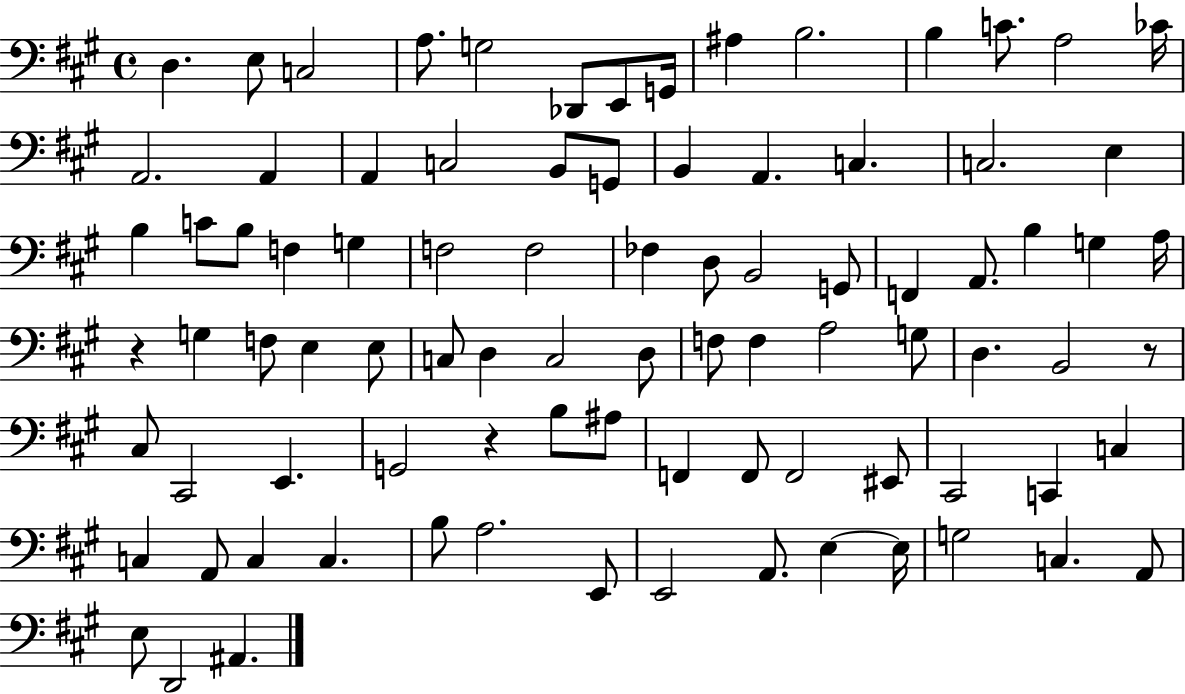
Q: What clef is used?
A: bass